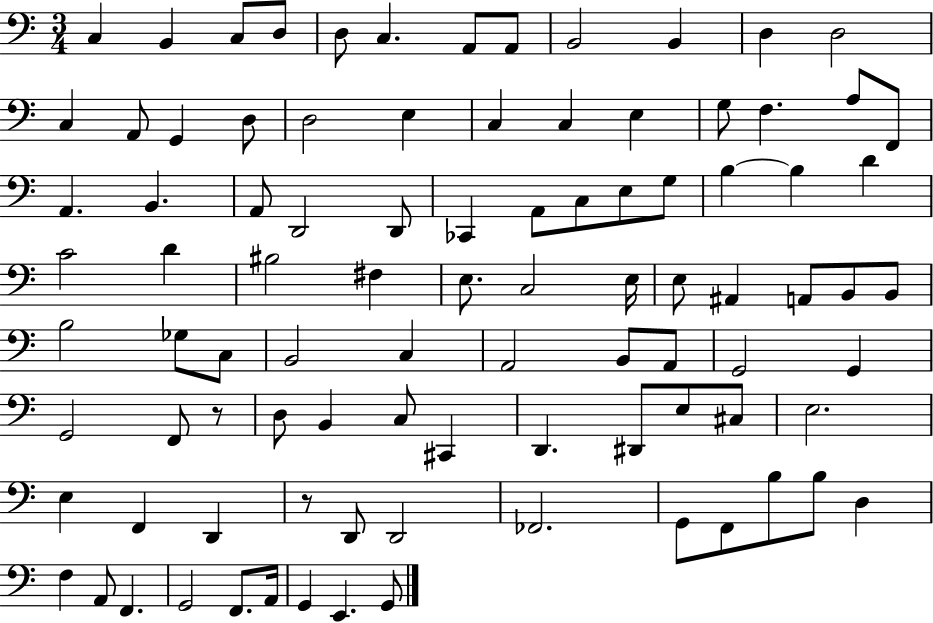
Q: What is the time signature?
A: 3/4